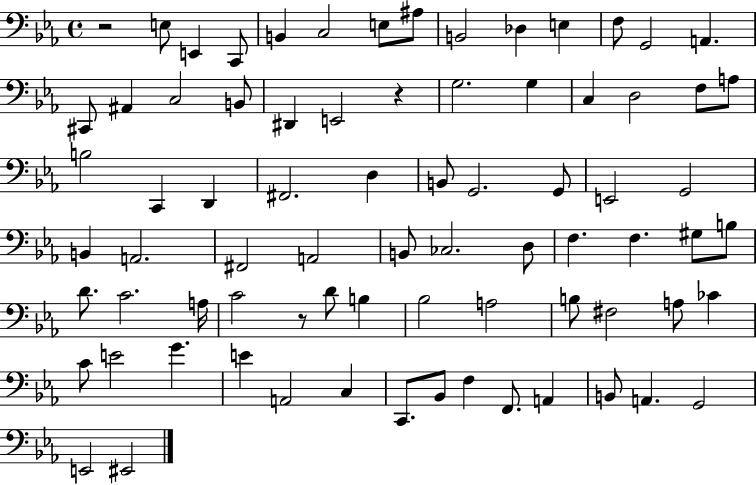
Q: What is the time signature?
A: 4/4